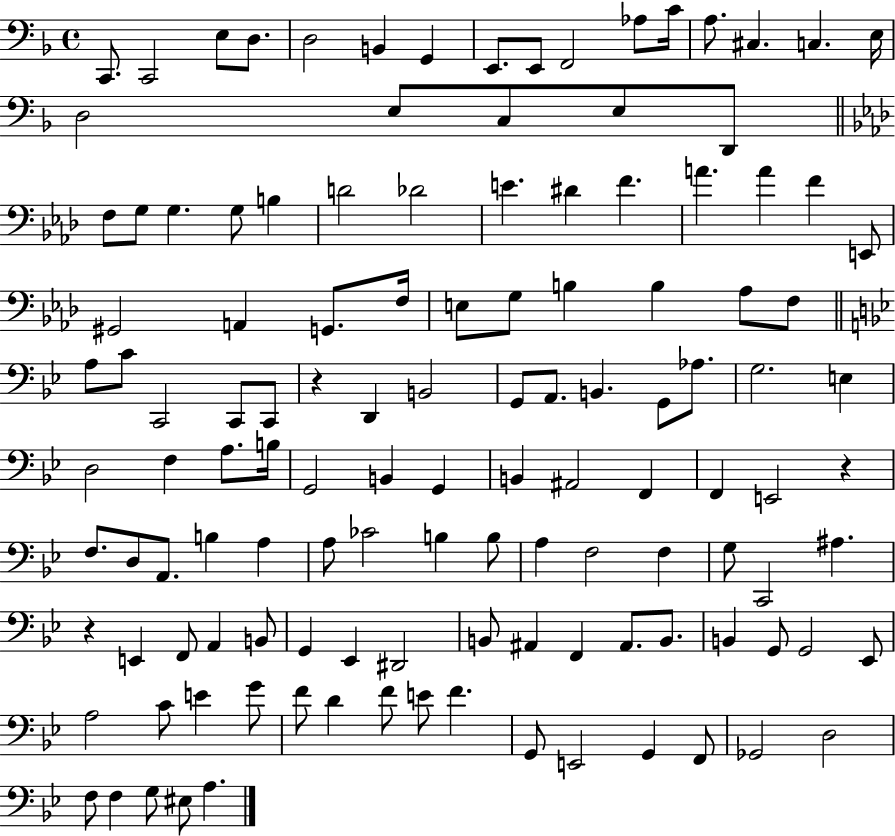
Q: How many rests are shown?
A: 3